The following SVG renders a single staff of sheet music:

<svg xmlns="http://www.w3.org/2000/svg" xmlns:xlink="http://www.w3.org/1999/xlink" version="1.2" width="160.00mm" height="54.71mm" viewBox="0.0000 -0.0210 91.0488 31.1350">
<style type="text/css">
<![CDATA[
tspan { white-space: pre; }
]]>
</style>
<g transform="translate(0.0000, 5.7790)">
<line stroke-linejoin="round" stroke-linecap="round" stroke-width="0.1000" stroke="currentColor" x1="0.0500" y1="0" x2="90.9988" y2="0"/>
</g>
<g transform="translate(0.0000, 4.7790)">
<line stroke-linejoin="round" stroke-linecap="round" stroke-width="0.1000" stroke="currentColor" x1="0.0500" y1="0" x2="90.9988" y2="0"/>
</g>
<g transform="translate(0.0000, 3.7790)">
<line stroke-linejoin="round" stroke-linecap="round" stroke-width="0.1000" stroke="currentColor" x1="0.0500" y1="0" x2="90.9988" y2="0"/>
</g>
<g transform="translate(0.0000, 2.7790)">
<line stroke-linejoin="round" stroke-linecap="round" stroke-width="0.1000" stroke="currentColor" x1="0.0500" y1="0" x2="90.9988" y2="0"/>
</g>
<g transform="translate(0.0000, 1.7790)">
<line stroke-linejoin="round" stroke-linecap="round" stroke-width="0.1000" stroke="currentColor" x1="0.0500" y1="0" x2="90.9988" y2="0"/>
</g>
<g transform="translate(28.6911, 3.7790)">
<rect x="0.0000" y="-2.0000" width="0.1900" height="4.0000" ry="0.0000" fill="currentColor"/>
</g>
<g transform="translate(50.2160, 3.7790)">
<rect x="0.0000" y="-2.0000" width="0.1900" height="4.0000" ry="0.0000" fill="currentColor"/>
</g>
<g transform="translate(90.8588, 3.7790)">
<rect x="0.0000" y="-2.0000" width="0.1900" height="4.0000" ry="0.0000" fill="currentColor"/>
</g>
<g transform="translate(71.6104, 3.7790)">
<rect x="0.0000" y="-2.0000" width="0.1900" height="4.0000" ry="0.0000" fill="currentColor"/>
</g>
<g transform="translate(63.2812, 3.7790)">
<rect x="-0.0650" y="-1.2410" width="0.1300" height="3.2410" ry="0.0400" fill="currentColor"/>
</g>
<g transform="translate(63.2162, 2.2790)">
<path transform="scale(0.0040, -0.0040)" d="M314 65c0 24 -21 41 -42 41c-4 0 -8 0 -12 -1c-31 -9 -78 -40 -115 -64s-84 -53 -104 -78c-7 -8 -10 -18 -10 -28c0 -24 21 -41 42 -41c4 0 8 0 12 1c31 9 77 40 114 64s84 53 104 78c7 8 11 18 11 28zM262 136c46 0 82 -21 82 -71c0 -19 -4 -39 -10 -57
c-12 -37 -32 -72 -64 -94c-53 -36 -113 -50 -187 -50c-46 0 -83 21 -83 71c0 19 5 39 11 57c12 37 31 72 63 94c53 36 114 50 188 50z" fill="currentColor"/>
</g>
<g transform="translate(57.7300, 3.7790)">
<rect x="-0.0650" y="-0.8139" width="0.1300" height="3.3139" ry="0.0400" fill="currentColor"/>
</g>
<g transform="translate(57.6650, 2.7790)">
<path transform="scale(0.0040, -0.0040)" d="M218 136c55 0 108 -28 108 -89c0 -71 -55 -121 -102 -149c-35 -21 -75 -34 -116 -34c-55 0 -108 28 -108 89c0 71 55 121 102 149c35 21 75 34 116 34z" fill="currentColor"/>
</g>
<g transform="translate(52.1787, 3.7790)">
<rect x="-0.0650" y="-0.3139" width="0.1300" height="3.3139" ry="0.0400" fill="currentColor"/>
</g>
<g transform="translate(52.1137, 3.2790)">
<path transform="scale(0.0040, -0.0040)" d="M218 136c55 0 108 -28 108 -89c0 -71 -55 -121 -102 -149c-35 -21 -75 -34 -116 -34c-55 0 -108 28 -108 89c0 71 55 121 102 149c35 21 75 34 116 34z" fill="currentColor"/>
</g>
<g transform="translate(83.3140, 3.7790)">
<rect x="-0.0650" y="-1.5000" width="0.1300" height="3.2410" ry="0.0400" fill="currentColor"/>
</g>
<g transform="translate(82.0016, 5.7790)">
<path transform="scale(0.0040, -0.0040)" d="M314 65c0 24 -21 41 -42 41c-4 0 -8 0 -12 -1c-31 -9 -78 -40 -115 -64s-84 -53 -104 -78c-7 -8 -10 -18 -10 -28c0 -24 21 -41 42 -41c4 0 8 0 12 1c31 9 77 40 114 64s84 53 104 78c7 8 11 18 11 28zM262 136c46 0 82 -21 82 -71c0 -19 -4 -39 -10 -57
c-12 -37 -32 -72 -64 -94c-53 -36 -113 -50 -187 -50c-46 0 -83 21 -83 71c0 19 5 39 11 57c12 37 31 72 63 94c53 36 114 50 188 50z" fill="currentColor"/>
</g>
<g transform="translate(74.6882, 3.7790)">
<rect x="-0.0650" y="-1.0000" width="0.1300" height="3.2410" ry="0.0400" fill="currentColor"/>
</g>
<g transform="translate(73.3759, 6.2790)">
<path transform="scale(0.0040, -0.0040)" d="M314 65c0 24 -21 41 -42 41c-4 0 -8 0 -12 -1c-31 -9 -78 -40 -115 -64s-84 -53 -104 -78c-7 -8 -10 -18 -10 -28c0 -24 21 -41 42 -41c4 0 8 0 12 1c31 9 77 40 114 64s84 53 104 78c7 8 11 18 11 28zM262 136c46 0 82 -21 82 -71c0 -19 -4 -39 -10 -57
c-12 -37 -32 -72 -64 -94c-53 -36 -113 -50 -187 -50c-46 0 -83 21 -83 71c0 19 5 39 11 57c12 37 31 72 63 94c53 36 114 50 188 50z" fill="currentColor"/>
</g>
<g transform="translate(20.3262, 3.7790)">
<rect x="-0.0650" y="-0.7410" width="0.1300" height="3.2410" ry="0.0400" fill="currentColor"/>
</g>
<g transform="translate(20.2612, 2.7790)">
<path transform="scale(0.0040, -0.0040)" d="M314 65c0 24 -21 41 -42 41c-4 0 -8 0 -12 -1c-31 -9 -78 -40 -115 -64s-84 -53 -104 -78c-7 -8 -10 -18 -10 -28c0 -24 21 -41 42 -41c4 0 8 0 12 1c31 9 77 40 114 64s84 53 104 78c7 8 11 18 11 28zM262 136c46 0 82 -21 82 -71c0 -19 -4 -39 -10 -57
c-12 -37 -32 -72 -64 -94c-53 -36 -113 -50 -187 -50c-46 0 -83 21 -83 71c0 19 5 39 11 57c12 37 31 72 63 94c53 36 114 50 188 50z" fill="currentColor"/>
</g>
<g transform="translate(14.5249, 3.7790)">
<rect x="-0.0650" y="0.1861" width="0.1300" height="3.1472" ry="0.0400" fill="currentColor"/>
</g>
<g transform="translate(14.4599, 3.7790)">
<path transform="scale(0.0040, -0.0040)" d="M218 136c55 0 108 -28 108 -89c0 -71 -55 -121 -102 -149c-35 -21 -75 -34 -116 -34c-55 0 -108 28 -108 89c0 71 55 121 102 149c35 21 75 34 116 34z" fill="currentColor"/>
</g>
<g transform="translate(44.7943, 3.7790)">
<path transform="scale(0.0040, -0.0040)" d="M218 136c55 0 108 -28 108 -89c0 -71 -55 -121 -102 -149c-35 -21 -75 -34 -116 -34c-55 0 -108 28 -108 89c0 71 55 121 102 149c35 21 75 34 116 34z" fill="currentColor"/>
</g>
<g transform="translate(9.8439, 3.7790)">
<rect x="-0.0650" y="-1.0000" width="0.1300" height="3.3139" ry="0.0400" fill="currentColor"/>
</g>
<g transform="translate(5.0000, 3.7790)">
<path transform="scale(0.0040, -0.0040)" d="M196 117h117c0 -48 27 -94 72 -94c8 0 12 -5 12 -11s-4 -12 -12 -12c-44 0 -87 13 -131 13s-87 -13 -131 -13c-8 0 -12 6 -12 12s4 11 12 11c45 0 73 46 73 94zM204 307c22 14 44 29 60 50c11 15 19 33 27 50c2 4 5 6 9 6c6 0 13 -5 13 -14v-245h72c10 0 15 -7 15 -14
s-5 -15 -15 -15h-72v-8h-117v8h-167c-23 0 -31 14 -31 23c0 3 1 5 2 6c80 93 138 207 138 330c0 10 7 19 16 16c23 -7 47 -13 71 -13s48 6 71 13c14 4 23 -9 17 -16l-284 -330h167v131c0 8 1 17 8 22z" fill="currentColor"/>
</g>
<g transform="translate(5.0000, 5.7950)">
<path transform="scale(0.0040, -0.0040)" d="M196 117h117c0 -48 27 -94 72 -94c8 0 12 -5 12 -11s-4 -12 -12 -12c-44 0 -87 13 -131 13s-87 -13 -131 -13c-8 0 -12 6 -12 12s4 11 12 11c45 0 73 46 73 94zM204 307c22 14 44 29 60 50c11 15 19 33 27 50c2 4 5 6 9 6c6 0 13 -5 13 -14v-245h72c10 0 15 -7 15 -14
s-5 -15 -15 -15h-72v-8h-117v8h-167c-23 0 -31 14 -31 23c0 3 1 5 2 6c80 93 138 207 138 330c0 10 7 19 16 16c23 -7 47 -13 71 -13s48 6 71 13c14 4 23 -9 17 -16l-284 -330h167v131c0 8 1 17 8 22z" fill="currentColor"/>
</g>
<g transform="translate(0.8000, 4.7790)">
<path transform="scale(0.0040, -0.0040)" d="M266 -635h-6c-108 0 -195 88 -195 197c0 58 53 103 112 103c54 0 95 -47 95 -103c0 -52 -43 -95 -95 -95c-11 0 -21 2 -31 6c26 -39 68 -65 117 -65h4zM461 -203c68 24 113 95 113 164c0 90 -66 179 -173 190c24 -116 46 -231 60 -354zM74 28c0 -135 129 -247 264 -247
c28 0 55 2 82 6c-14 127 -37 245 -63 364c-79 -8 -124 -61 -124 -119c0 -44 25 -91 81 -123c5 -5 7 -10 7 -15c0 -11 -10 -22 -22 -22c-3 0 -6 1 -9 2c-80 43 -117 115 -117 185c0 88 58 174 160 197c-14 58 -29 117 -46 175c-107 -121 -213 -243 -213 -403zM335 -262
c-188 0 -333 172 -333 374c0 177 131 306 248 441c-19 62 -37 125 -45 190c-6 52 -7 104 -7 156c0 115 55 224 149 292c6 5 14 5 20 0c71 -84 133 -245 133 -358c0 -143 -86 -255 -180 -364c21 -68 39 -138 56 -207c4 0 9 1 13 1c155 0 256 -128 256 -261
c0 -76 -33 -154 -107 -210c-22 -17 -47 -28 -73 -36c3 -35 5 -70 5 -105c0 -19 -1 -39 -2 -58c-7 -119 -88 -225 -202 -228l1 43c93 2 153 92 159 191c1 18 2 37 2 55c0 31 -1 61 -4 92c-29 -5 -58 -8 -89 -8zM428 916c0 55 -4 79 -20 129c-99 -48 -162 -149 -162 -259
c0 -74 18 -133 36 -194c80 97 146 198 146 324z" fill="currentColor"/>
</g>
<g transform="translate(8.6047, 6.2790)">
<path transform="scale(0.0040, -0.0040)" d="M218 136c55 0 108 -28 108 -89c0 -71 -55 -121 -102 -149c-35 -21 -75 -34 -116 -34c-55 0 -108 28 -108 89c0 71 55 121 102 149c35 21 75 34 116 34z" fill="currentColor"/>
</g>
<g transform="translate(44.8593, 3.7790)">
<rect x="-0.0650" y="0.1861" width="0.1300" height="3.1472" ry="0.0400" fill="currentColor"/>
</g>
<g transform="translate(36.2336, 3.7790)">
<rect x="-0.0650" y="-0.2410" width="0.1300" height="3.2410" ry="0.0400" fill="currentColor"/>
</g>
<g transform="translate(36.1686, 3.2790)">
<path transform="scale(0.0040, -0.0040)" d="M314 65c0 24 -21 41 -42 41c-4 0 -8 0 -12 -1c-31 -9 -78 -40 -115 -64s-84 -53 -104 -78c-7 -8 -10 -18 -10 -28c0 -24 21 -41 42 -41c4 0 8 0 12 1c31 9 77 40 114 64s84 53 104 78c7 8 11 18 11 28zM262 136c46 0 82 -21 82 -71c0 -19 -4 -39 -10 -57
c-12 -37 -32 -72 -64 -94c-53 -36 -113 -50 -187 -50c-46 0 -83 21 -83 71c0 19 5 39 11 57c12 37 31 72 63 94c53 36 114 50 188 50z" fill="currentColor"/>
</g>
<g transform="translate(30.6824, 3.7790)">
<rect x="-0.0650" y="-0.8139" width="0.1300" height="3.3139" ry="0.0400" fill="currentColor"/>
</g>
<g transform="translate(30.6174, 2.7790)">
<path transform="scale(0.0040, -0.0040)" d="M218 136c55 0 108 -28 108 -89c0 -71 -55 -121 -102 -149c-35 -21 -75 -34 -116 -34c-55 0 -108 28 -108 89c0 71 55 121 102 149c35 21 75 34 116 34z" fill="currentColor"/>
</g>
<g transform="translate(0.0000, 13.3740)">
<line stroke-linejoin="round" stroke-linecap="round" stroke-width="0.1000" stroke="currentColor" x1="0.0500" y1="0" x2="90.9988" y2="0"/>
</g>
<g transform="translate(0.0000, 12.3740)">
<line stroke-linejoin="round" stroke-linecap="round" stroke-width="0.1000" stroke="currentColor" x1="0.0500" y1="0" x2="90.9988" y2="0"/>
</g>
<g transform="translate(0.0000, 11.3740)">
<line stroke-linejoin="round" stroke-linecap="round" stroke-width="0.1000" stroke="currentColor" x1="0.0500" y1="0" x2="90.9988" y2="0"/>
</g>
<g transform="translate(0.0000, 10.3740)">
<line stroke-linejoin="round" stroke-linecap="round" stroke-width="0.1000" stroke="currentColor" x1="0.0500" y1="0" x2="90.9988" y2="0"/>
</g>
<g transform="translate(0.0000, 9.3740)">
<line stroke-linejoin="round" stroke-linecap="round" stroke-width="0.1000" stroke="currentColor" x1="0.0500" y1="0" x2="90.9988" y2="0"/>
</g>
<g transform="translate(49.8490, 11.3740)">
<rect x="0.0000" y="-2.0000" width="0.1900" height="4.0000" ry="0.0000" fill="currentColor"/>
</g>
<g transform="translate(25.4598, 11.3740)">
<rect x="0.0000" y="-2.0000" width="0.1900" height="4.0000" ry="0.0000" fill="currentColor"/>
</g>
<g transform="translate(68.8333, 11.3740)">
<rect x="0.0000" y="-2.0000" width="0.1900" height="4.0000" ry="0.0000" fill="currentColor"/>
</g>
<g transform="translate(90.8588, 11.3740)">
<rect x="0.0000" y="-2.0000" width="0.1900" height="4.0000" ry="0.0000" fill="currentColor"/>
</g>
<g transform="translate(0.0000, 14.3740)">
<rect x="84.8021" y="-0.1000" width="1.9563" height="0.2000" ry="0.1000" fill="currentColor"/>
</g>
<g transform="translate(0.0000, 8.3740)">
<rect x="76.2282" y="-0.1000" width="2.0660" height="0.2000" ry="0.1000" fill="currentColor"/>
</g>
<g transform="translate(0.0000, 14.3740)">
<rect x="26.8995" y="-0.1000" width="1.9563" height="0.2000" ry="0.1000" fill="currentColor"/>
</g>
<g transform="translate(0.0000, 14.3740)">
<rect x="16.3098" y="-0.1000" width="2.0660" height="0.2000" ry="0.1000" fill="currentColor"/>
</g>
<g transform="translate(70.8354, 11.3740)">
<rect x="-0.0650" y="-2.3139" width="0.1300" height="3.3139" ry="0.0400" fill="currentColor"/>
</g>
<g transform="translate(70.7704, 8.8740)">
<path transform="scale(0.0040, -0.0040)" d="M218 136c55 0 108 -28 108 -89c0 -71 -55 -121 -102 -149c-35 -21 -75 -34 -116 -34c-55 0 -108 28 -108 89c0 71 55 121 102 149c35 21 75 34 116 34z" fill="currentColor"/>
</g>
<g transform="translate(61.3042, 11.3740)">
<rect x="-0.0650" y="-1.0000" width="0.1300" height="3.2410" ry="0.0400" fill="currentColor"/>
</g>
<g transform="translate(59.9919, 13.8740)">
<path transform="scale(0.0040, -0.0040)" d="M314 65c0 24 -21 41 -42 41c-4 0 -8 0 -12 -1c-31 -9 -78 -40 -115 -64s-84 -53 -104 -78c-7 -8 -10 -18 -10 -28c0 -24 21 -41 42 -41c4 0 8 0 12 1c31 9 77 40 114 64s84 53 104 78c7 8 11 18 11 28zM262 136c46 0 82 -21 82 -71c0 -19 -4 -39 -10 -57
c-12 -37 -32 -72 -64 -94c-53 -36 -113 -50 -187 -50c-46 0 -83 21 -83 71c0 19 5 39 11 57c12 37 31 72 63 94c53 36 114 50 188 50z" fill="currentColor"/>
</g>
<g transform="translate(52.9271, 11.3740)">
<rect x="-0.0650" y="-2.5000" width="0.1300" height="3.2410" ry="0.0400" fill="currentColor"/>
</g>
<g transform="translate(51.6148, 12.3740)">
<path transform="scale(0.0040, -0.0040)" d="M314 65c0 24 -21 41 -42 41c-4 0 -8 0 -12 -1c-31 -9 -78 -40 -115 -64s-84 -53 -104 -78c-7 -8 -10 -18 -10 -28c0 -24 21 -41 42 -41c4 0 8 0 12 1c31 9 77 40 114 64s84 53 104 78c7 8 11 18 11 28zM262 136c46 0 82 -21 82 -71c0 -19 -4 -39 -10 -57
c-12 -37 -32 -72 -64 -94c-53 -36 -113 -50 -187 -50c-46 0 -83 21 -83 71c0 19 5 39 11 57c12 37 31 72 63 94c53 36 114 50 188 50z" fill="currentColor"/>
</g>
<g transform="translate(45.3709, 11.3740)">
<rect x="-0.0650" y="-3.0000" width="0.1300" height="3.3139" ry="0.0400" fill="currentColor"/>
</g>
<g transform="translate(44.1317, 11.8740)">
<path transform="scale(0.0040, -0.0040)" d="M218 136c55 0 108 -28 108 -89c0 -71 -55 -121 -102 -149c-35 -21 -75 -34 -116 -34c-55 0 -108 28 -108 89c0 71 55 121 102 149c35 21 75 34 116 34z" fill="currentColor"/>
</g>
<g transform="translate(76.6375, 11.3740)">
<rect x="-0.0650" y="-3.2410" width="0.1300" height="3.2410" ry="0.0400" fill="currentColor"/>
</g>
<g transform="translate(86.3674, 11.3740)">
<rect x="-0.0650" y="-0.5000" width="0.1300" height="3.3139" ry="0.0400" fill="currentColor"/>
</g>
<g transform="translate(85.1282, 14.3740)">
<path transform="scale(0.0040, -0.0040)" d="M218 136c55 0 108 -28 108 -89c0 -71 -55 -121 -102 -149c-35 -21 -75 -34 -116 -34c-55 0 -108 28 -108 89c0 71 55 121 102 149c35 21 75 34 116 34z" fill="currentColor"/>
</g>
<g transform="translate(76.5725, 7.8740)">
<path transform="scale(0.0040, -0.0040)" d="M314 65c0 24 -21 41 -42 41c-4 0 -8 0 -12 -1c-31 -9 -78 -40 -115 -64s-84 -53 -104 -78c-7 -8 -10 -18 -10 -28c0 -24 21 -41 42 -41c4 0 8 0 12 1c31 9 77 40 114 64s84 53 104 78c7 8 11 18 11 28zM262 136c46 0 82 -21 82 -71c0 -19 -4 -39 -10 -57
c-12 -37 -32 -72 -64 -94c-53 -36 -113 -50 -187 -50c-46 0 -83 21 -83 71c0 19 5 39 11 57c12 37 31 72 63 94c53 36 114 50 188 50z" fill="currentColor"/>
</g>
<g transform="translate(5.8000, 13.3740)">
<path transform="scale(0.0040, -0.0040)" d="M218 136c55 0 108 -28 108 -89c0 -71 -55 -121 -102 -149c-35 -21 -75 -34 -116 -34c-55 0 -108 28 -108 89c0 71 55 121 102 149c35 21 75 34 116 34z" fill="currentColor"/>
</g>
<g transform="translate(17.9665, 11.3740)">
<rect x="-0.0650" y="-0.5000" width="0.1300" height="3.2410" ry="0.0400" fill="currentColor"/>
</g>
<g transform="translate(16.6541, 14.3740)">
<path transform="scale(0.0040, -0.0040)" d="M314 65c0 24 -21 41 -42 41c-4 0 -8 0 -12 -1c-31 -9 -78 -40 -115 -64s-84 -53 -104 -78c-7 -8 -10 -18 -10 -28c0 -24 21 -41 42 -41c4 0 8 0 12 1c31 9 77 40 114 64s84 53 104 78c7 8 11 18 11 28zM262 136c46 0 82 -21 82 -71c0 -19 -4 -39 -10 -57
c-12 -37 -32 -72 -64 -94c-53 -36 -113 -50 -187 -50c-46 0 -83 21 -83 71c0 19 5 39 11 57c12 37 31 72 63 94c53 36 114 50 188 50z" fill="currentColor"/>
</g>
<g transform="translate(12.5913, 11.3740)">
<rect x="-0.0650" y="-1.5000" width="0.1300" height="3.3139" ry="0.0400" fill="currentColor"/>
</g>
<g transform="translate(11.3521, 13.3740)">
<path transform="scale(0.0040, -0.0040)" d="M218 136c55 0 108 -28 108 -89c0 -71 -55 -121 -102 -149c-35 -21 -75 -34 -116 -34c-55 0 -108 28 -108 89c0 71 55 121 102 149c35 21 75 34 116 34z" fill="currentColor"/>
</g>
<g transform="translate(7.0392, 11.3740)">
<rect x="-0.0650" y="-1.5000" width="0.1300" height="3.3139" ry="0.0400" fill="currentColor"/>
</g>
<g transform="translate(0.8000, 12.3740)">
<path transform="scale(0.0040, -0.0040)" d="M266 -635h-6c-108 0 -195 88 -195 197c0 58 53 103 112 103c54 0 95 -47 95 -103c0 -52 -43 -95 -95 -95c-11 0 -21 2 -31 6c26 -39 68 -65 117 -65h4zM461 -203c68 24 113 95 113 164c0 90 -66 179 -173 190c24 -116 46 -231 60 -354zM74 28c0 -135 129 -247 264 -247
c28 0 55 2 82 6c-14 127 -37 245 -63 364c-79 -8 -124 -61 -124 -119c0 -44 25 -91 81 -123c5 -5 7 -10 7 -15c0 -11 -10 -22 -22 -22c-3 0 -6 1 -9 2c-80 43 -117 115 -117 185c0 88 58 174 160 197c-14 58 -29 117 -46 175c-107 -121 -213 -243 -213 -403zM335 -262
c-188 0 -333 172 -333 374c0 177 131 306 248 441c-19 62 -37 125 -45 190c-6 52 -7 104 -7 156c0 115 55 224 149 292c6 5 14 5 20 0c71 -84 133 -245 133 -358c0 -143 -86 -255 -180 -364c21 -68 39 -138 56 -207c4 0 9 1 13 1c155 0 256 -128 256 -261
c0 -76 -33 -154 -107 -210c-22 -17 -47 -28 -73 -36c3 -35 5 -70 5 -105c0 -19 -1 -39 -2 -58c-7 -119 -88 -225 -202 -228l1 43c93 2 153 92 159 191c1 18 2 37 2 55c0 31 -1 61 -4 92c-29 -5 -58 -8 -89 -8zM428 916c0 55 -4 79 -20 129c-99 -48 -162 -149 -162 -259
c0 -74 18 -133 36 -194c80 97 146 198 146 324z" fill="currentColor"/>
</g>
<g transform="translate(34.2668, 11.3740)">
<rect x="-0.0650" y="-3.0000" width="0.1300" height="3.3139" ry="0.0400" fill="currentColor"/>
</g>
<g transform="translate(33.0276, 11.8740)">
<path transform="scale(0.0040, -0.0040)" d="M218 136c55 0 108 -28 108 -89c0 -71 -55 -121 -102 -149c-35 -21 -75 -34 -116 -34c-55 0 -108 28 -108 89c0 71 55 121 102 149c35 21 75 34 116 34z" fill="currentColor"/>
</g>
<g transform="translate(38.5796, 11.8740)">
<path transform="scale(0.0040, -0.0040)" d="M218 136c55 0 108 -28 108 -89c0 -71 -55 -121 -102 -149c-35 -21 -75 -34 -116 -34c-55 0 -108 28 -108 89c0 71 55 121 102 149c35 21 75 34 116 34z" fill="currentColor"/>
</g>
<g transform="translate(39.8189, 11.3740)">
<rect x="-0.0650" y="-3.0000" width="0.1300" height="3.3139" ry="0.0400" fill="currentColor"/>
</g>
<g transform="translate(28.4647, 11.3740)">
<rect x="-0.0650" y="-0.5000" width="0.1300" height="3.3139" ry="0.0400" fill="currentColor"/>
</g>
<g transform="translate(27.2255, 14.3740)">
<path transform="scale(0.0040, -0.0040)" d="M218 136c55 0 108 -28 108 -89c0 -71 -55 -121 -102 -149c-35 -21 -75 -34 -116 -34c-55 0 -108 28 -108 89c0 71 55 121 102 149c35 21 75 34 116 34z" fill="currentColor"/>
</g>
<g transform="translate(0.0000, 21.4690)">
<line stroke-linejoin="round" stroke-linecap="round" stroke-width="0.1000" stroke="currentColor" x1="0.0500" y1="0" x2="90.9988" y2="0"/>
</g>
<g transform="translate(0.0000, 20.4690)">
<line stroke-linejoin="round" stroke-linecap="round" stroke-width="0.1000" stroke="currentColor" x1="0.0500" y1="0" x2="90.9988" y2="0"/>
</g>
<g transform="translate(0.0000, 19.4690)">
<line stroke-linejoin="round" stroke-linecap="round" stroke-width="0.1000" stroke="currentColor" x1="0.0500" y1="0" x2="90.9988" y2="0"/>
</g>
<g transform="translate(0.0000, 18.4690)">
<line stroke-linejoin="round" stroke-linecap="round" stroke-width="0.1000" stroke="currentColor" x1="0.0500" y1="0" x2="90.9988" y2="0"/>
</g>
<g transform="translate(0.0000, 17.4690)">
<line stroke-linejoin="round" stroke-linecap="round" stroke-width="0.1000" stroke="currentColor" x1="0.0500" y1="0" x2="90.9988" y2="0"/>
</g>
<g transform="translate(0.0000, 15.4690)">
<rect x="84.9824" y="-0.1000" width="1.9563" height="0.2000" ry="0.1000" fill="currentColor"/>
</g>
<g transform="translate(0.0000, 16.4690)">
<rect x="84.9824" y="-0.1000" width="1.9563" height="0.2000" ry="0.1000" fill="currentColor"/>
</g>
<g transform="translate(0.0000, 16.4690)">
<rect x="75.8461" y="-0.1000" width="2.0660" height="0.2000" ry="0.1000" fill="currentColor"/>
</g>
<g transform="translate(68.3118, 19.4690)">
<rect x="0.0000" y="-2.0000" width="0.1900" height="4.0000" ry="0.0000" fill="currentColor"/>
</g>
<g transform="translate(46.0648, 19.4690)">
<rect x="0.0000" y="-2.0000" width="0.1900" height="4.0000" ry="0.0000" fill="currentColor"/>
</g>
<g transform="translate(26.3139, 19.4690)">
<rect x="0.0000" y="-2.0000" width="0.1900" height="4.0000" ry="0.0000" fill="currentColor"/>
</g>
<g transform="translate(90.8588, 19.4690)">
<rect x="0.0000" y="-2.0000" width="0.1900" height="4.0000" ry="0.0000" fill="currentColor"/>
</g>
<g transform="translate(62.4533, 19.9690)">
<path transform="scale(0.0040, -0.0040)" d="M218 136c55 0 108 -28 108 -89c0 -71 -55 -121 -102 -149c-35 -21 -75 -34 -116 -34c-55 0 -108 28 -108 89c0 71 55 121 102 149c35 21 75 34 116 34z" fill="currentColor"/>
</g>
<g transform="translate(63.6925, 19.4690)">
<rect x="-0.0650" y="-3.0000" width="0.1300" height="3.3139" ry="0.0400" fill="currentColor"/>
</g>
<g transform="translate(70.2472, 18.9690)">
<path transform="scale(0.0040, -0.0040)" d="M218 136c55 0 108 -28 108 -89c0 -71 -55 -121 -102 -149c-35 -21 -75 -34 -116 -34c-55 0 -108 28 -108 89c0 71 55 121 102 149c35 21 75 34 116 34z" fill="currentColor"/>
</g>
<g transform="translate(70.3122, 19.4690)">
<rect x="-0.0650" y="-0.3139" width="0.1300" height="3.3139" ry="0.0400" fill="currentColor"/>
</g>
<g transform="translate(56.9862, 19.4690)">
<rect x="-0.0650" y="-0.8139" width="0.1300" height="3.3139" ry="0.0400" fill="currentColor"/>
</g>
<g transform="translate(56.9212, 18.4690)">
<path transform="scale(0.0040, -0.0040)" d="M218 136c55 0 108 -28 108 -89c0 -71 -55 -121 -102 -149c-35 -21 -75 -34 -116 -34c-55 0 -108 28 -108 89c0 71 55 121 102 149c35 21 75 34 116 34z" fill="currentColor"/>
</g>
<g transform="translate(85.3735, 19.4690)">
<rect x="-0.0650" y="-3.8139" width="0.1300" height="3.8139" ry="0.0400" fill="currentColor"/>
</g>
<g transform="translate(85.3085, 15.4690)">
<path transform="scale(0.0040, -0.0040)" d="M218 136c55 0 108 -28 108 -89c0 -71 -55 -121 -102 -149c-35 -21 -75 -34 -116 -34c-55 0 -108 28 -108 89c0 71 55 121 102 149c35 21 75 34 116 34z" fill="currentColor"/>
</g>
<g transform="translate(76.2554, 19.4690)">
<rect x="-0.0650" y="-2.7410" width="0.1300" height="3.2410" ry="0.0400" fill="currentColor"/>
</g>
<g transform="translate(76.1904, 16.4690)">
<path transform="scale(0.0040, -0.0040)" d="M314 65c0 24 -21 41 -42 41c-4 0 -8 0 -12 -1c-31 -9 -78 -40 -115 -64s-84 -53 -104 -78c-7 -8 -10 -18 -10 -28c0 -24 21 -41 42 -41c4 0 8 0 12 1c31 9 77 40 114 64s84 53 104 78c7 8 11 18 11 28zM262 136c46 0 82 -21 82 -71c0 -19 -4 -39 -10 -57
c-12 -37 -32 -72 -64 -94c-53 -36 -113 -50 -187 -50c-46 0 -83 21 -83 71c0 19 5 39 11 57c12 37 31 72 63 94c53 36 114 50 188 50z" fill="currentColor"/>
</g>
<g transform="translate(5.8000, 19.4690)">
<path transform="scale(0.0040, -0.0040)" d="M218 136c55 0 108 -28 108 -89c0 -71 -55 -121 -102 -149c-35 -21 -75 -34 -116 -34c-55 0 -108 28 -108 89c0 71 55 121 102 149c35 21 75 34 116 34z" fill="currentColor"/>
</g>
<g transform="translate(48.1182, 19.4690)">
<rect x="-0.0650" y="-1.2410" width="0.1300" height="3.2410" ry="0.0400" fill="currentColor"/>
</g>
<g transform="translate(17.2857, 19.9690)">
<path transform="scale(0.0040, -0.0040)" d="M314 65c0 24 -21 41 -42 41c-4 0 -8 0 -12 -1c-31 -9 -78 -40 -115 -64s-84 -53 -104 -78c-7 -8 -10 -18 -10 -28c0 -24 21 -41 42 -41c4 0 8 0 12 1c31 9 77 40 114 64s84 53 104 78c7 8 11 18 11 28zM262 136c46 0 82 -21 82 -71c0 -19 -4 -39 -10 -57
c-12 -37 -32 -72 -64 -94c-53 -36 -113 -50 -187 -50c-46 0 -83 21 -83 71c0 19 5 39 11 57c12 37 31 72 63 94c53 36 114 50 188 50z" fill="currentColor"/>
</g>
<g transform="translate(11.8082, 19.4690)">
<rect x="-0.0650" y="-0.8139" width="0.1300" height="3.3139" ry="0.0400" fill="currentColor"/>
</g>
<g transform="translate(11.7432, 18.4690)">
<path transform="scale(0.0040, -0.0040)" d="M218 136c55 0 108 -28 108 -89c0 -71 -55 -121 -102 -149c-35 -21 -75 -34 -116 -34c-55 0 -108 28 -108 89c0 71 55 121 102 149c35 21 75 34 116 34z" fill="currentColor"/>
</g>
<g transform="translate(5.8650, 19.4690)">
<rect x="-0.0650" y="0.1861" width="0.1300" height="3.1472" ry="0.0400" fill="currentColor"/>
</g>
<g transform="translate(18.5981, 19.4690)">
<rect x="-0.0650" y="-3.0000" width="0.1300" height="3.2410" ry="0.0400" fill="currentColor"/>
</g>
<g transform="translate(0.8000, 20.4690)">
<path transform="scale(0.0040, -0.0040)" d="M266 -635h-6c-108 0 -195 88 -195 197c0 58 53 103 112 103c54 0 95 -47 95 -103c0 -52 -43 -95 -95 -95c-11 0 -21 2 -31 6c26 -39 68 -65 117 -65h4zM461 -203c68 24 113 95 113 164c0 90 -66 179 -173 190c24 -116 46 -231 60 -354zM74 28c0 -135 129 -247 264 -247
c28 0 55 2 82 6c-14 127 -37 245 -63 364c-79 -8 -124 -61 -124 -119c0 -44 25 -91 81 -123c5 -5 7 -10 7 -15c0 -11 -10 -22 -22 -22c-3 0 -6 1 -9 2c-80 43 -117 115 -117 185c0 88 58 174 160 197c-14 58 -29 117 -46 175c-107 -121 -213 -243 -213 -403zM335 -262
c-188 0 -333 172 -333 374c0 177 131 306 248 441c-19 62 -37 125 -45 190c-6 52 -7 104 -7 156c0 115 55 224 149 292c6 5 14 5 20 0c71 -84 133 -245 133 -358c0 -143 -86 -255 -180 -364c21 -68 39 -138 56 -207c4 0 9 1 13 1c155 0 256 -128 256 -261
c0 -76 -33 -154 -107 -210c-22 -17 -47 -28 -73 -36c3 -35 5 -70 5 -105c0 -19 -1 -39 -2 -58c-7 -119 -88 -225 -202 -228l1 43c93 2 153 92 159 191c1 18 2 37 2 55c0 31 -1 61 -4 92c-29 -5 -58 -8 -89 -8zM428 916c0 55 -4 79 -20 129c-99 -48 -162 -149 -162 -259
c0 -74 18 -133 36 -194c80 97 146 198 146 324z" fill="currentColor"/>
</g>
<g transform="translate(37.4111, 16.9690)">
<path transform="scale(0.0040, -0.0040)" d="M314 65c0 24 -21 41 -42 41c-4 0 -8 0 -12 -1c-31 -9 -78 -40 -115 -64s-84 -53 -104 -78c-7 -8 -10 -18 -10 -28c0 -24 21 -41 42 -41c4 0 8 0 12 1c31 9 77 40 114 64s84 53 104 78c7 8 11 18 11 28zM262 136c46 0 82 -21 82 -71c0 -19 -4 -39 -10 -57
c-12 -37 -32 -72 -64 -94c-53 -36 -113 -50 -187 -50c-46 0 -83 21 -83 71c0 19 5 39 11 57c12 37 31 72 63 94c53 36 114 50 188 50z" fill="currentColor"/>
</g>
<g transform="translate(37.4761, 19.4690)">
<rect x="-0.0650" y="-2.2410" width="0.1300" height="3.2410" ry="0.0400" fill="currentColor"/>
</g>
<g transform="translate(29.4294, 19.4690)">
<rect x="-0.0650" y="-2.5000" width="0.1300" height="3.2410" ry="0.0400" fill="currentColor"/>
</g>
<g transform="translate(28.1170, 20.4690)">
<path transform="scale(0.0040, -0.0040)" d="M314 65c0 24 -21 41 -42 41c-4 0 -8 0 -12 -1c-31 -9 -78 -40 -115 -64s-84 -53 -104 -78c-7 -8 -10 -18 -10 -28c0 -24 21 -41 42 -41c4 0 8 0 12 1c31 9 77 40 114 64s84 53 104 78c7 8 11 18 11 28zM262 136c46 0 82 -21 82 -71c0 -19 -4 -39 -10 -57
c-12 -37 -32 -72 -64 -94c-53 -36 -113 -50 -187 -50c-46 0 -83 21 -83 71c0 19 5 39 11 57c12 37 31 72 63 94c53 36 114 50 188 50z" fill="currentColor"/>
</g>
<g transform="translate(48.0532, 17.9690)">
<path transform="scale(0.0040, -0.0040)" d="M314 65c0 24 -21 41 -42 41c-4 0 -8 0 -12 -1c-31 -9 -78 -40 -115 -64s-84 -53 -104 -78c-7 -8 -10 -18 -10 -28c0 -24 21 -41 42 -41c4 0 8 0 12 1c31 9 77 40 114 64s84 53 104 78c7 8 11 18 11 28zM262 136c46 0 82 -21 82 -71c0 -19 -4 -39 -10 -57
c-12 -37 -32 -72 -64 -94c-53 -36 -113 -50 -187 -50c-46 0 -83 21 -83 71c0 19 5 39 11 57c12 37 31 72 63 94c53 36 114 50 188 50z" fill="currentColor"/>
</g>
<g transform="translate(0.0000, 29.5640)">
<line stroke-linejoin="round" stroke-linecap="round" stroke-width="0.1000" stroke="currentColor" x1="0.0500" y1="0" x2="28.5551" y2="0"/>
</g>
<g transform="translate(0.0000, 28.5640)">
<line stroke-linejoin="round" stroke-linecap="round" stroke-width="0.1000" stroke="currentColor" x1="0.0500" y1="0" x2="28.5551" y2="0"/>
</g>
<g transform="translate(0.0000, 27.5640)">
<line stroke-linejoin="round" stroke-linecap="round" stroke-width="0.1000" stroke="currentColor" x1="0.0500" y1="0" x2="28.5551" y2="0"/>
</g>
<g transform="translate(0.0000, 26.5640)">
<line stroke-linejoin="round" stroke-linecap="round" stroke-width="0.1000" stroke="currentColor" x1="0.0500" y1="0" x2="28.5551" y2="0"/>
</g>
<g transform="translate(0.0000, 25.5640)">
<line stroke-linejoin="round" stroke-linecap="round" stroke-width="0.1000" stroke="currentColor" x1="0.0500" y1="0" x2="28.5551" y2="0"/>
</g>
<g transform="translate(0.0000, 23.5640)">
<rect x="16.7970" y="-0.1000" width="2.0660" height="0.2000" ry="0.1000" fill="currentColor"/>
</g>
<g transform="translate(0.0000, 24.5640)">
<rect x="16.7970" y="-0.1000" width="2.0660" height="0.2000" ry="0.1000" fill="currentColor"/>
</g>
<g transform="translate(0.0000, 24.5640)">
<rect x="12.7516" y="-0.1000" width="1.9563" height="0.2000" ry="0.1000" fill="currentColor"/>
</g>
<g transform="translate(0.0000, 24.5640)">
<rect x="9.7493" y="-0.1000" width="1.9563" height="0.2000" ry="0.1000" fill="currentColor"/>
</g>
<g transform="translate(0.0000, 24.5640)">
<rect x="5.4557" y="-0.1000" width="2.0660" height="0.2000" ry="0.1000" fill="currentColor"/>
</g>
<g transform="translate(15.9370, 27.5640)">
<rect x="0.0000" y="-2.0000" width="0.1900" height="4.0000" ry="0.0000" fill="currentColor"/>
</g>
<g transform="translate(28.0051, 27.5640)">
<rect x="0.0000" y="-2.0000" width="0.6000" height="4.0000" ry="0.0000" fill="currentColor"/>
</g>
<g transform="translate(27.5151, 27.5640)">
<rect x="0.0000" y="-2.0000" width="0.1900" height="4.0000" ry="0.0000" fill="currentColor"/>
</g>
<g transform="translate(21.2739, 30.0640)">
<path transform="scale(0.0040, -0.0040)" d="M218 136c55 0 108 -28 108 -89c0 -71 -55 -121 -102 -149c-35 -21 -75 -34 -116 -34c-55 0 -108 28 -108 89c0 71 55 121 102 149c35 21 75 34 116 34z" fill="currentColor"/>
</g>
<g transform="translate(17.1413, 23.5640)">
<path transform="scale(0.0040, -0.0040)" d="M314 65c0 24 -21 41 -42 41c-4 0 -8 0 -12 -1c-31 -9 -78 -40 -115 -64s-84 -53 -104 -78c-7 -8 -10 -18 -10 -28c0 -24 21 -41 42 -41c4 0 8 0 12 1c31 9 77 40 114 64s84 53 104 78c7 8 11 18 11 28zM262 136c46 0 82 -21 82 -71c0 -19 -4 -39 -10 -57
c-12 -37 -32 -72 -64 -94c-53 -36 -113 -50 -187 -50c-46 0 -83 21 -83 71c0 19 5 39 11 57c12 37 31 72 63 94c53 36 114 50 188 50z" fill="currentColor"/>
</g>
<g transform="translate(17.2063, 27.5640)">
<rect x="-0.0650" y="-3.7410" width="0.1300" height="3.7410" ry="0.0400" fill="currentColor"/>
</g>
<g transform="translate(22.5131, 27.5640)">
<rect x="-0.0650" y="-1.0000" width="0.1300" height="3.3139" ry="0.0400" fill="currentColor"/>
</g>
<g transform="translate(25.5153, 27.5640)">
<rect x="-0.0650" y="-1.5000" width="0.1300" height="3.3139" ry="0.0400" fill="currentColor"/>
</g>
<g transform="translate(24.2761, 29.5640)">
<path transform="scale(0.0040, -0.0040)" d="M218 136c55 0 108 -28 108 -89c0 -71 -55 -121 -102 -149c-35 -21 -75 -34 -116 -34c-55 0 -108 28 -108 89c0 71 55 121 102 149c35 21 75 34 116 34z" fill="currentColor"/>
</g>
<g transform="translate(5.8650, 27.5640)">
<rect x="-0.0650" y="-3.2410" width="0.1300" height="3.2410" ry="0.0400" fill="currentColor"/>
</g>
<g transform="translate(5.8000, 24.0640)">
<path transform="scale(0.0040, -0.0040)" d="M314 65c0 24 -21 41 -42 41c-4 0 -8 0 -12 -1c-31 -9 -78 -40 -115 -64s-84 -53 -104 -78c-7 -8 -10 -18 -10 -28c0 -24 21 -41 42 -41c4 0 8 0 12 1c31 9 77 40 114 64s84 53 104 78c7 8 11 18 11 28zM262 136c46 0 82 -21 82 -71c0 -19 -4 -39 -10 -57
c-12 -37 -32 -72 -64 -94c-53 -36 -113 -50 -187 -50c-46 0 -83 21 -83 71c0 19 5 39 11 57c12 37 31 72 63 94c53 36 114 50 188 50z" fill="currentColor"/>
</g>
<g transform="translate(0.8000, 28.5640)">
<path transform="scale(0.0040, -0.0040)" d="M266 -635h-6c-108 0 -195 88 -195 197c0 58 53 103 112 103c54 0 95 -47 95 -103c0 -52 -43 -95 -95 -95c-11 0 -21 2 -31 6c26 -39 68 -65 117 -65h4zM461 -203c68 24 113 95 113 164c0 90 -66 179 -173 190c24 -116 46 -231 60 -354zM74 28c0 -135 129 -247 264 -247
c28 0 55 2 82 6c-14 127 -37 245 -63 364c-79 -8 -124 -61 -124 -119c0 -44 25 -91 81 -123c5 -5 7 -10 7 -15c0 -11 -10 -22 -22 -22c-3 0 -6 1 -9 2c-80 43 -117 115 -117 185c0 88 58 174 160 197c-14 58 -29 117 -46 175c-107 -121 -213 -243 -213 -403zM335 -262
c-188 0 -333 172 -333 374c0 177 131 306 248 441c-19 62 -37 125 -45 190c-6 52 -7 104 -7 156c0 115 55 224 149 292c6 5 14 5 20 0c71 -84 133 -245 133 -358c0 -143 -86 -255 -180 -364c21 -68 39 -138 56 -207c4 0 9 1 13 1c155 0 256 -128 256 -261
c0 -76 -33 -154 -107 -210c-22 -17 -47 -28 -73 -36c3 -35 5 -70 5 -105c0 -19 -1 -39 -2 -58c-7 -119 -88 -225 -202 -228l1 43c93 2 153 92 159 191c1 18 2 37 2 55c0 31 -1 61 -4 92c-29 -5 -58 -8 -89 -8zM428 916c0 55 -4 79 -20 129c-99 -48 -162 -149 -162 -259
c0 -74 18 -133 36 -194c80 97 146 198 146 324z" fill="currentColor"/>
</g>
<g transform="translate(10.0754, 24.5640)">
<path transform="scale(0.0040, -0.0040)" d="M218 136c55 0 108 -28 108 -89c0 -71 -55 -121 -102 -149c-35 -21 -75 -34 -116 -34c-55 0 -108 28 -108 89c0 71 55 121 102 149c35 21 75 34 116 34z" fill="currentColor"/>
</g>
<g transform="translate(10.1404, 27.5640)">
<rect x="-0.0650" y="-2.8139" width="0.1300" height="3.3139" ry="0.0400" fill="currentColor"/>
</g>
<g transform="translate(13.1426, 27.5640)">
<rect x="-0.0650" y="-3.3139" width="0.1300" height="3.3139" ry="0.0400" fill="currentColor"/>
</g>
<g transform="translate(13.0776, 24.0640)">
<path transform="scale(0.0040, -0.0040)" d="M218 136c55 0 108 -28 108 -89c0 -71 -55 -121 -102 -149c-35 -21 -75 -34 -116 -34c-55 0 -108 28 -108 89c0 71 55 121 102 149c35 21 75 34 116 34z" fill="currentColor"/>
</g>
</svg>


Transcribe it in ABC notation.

X:1
T:
M:4/4
L:1/8
K:C
D2 B2 d4 | d2 c4 B2 | c2 d2 e4 | D4 E4 |
E2 E2 C4 | C2 A2 A2 A2 | G4 D4 | g2 b4 C2 |
B2 d2 A4 | G4 g4 | e4 d2 A2 | c2 a4 c'2 |
b4 a2 b2 | c'4 D2 E2 |]